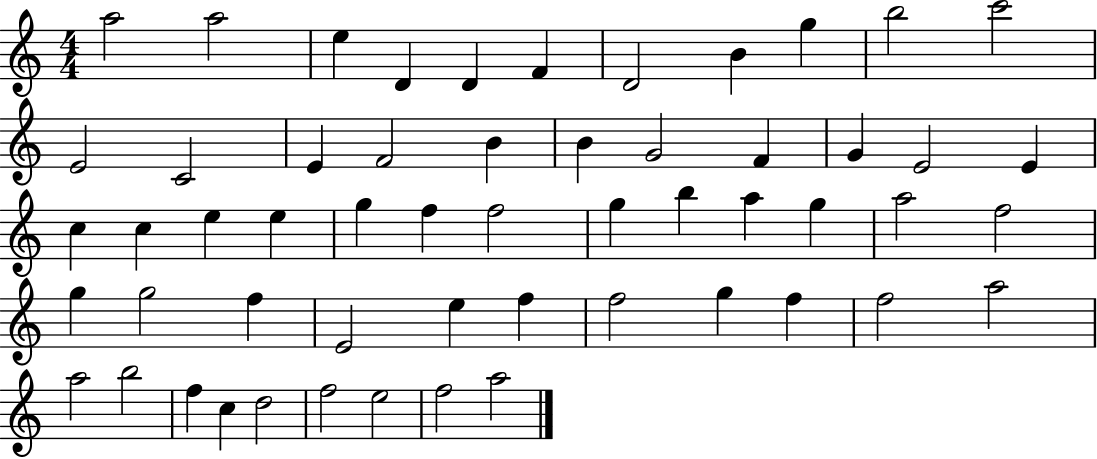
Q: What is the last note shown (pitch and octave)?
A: A5